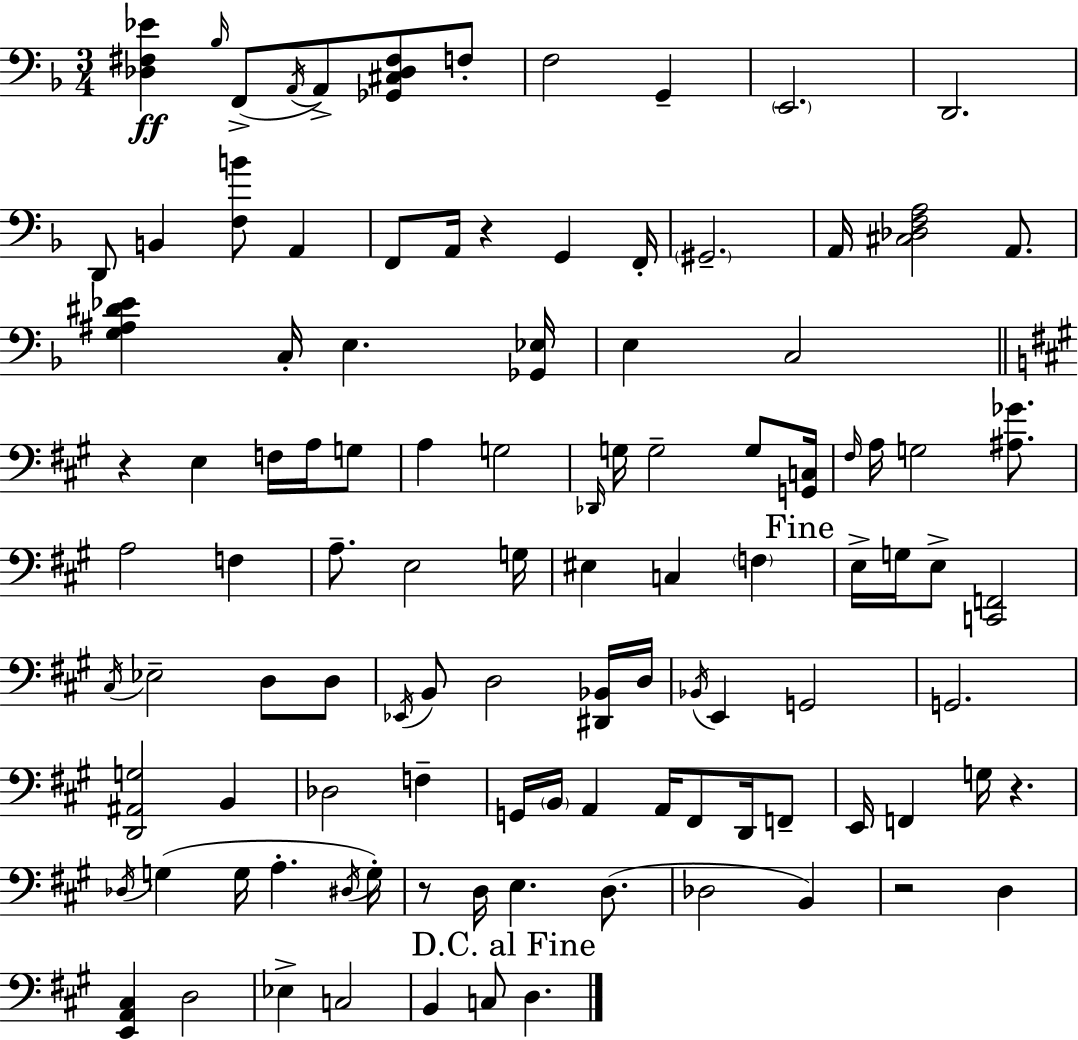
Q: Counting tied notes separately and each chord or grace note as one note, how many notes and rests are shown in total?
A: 107